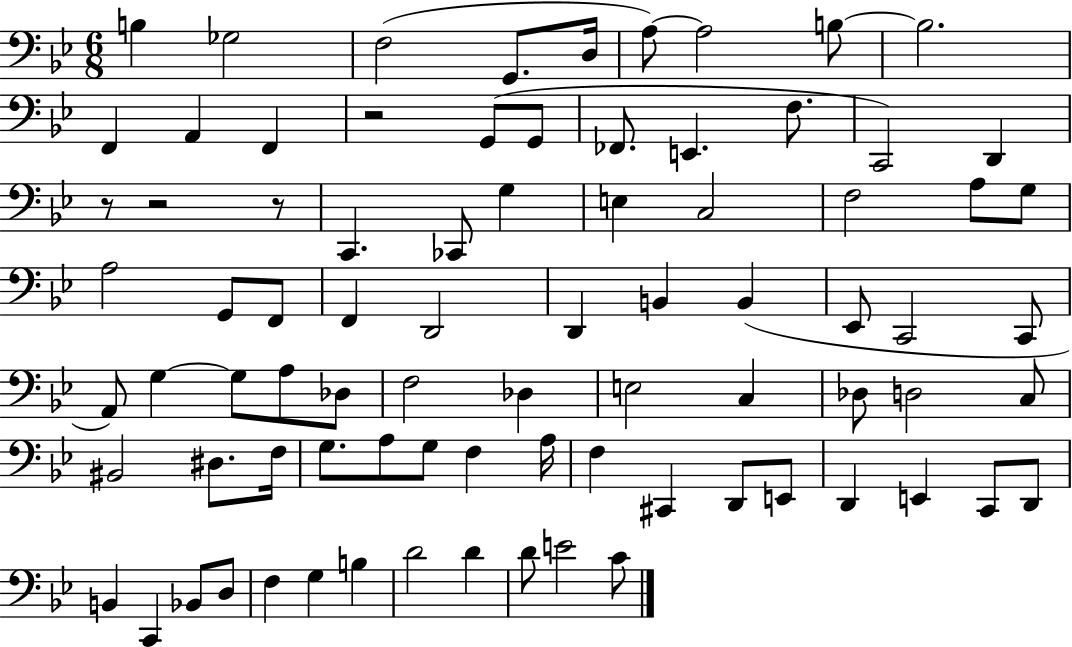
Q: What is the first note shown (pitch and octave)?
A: B3